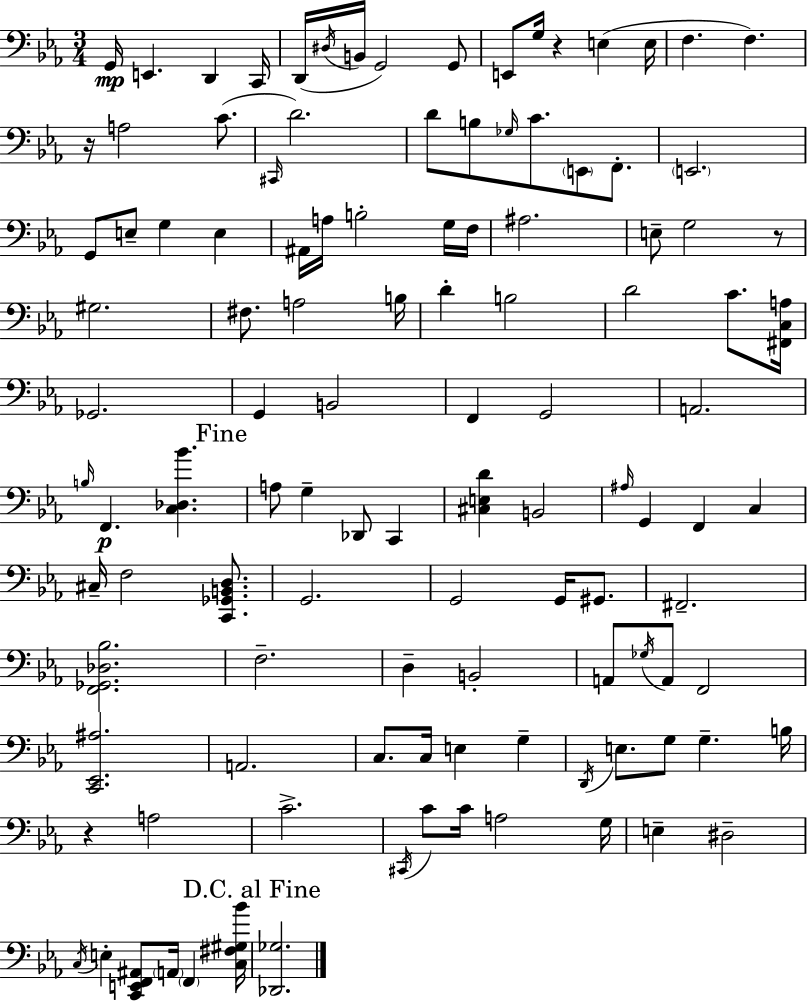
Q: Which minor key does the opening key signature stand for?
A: C minor